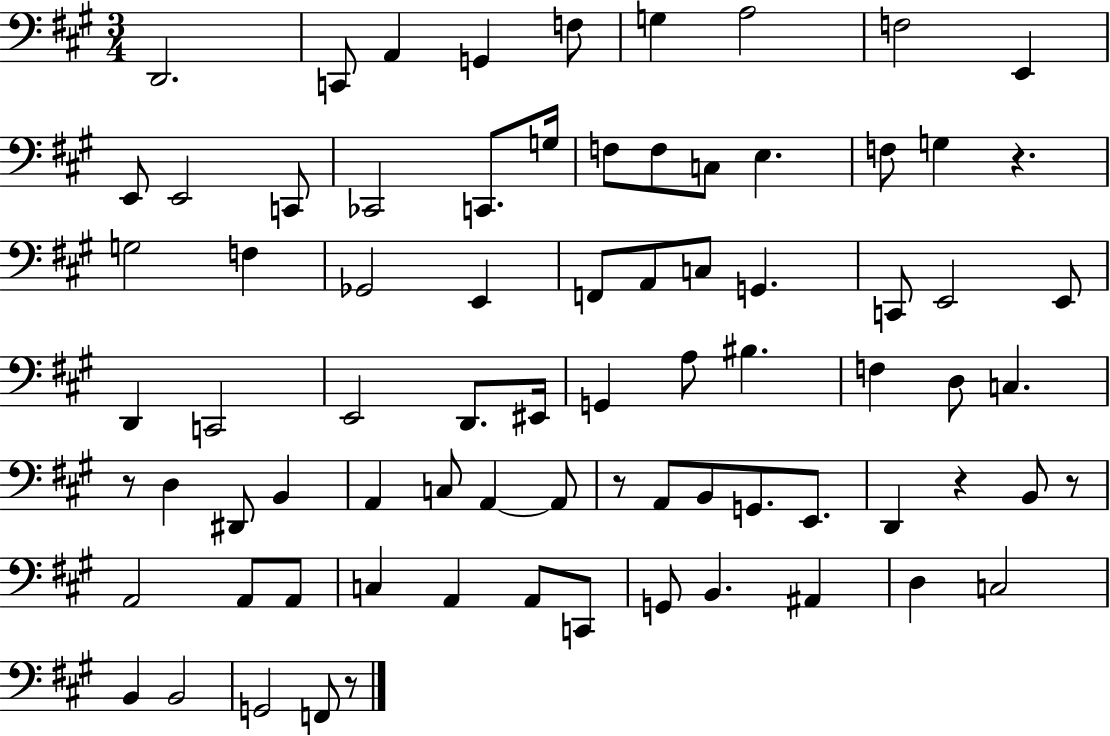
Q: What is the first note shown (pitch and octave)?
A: D2